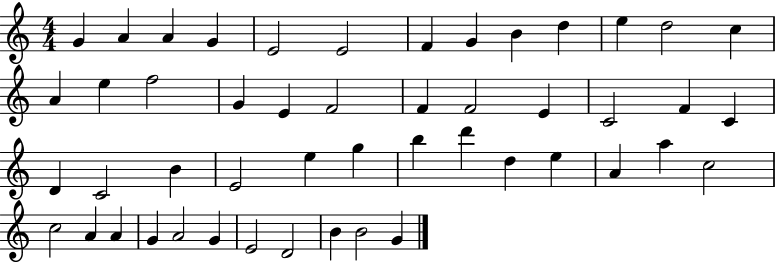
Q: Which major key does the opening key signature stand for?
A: C major